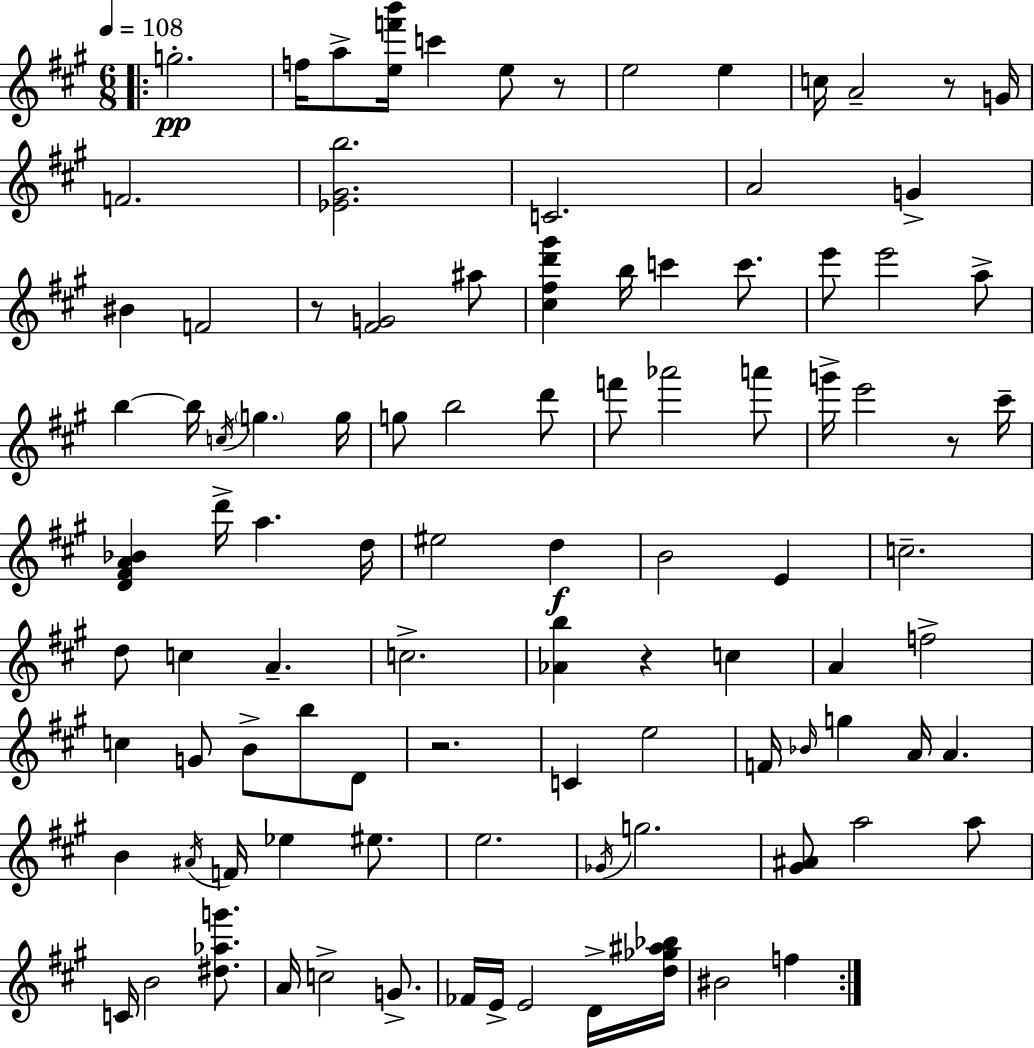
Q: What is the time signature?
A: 6/8